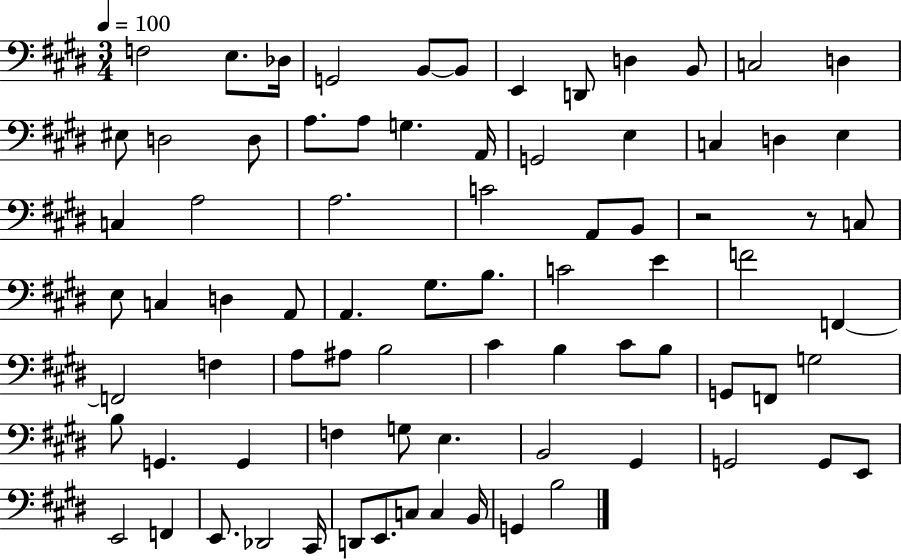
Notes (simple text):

F3/h E3/e. Db3/s G2/h B2/e B2/e E2/q D2/e D3/q B2/e C3/h D3/q E#3/e D3/h D3/e A3/e. A3/e G3/q. A2/s G2/h E3/q C3/q D3/q E3/q C3/q A3/h A3/h. C4/h A2/e B2/e R/h R/e C3/e E3/e C3/q D3/q A2/e A2/q. G#3/e. B3/e. C4/h E4/q F4/h F2/q F2/h F3/q A3/e A#3/e B3/h C#4/q B3/q C#4/e B3/e G2/e F2/e G3/h B3/e G2/q. G2/q F3/q G3/e E3/q. B2/h G#2/q G2/h G2/e E2/e E2/h F2/q E2/e. Db2/h C#2/s D2/e E2/e. C3/e C3/q B2/s G2/q B3/h